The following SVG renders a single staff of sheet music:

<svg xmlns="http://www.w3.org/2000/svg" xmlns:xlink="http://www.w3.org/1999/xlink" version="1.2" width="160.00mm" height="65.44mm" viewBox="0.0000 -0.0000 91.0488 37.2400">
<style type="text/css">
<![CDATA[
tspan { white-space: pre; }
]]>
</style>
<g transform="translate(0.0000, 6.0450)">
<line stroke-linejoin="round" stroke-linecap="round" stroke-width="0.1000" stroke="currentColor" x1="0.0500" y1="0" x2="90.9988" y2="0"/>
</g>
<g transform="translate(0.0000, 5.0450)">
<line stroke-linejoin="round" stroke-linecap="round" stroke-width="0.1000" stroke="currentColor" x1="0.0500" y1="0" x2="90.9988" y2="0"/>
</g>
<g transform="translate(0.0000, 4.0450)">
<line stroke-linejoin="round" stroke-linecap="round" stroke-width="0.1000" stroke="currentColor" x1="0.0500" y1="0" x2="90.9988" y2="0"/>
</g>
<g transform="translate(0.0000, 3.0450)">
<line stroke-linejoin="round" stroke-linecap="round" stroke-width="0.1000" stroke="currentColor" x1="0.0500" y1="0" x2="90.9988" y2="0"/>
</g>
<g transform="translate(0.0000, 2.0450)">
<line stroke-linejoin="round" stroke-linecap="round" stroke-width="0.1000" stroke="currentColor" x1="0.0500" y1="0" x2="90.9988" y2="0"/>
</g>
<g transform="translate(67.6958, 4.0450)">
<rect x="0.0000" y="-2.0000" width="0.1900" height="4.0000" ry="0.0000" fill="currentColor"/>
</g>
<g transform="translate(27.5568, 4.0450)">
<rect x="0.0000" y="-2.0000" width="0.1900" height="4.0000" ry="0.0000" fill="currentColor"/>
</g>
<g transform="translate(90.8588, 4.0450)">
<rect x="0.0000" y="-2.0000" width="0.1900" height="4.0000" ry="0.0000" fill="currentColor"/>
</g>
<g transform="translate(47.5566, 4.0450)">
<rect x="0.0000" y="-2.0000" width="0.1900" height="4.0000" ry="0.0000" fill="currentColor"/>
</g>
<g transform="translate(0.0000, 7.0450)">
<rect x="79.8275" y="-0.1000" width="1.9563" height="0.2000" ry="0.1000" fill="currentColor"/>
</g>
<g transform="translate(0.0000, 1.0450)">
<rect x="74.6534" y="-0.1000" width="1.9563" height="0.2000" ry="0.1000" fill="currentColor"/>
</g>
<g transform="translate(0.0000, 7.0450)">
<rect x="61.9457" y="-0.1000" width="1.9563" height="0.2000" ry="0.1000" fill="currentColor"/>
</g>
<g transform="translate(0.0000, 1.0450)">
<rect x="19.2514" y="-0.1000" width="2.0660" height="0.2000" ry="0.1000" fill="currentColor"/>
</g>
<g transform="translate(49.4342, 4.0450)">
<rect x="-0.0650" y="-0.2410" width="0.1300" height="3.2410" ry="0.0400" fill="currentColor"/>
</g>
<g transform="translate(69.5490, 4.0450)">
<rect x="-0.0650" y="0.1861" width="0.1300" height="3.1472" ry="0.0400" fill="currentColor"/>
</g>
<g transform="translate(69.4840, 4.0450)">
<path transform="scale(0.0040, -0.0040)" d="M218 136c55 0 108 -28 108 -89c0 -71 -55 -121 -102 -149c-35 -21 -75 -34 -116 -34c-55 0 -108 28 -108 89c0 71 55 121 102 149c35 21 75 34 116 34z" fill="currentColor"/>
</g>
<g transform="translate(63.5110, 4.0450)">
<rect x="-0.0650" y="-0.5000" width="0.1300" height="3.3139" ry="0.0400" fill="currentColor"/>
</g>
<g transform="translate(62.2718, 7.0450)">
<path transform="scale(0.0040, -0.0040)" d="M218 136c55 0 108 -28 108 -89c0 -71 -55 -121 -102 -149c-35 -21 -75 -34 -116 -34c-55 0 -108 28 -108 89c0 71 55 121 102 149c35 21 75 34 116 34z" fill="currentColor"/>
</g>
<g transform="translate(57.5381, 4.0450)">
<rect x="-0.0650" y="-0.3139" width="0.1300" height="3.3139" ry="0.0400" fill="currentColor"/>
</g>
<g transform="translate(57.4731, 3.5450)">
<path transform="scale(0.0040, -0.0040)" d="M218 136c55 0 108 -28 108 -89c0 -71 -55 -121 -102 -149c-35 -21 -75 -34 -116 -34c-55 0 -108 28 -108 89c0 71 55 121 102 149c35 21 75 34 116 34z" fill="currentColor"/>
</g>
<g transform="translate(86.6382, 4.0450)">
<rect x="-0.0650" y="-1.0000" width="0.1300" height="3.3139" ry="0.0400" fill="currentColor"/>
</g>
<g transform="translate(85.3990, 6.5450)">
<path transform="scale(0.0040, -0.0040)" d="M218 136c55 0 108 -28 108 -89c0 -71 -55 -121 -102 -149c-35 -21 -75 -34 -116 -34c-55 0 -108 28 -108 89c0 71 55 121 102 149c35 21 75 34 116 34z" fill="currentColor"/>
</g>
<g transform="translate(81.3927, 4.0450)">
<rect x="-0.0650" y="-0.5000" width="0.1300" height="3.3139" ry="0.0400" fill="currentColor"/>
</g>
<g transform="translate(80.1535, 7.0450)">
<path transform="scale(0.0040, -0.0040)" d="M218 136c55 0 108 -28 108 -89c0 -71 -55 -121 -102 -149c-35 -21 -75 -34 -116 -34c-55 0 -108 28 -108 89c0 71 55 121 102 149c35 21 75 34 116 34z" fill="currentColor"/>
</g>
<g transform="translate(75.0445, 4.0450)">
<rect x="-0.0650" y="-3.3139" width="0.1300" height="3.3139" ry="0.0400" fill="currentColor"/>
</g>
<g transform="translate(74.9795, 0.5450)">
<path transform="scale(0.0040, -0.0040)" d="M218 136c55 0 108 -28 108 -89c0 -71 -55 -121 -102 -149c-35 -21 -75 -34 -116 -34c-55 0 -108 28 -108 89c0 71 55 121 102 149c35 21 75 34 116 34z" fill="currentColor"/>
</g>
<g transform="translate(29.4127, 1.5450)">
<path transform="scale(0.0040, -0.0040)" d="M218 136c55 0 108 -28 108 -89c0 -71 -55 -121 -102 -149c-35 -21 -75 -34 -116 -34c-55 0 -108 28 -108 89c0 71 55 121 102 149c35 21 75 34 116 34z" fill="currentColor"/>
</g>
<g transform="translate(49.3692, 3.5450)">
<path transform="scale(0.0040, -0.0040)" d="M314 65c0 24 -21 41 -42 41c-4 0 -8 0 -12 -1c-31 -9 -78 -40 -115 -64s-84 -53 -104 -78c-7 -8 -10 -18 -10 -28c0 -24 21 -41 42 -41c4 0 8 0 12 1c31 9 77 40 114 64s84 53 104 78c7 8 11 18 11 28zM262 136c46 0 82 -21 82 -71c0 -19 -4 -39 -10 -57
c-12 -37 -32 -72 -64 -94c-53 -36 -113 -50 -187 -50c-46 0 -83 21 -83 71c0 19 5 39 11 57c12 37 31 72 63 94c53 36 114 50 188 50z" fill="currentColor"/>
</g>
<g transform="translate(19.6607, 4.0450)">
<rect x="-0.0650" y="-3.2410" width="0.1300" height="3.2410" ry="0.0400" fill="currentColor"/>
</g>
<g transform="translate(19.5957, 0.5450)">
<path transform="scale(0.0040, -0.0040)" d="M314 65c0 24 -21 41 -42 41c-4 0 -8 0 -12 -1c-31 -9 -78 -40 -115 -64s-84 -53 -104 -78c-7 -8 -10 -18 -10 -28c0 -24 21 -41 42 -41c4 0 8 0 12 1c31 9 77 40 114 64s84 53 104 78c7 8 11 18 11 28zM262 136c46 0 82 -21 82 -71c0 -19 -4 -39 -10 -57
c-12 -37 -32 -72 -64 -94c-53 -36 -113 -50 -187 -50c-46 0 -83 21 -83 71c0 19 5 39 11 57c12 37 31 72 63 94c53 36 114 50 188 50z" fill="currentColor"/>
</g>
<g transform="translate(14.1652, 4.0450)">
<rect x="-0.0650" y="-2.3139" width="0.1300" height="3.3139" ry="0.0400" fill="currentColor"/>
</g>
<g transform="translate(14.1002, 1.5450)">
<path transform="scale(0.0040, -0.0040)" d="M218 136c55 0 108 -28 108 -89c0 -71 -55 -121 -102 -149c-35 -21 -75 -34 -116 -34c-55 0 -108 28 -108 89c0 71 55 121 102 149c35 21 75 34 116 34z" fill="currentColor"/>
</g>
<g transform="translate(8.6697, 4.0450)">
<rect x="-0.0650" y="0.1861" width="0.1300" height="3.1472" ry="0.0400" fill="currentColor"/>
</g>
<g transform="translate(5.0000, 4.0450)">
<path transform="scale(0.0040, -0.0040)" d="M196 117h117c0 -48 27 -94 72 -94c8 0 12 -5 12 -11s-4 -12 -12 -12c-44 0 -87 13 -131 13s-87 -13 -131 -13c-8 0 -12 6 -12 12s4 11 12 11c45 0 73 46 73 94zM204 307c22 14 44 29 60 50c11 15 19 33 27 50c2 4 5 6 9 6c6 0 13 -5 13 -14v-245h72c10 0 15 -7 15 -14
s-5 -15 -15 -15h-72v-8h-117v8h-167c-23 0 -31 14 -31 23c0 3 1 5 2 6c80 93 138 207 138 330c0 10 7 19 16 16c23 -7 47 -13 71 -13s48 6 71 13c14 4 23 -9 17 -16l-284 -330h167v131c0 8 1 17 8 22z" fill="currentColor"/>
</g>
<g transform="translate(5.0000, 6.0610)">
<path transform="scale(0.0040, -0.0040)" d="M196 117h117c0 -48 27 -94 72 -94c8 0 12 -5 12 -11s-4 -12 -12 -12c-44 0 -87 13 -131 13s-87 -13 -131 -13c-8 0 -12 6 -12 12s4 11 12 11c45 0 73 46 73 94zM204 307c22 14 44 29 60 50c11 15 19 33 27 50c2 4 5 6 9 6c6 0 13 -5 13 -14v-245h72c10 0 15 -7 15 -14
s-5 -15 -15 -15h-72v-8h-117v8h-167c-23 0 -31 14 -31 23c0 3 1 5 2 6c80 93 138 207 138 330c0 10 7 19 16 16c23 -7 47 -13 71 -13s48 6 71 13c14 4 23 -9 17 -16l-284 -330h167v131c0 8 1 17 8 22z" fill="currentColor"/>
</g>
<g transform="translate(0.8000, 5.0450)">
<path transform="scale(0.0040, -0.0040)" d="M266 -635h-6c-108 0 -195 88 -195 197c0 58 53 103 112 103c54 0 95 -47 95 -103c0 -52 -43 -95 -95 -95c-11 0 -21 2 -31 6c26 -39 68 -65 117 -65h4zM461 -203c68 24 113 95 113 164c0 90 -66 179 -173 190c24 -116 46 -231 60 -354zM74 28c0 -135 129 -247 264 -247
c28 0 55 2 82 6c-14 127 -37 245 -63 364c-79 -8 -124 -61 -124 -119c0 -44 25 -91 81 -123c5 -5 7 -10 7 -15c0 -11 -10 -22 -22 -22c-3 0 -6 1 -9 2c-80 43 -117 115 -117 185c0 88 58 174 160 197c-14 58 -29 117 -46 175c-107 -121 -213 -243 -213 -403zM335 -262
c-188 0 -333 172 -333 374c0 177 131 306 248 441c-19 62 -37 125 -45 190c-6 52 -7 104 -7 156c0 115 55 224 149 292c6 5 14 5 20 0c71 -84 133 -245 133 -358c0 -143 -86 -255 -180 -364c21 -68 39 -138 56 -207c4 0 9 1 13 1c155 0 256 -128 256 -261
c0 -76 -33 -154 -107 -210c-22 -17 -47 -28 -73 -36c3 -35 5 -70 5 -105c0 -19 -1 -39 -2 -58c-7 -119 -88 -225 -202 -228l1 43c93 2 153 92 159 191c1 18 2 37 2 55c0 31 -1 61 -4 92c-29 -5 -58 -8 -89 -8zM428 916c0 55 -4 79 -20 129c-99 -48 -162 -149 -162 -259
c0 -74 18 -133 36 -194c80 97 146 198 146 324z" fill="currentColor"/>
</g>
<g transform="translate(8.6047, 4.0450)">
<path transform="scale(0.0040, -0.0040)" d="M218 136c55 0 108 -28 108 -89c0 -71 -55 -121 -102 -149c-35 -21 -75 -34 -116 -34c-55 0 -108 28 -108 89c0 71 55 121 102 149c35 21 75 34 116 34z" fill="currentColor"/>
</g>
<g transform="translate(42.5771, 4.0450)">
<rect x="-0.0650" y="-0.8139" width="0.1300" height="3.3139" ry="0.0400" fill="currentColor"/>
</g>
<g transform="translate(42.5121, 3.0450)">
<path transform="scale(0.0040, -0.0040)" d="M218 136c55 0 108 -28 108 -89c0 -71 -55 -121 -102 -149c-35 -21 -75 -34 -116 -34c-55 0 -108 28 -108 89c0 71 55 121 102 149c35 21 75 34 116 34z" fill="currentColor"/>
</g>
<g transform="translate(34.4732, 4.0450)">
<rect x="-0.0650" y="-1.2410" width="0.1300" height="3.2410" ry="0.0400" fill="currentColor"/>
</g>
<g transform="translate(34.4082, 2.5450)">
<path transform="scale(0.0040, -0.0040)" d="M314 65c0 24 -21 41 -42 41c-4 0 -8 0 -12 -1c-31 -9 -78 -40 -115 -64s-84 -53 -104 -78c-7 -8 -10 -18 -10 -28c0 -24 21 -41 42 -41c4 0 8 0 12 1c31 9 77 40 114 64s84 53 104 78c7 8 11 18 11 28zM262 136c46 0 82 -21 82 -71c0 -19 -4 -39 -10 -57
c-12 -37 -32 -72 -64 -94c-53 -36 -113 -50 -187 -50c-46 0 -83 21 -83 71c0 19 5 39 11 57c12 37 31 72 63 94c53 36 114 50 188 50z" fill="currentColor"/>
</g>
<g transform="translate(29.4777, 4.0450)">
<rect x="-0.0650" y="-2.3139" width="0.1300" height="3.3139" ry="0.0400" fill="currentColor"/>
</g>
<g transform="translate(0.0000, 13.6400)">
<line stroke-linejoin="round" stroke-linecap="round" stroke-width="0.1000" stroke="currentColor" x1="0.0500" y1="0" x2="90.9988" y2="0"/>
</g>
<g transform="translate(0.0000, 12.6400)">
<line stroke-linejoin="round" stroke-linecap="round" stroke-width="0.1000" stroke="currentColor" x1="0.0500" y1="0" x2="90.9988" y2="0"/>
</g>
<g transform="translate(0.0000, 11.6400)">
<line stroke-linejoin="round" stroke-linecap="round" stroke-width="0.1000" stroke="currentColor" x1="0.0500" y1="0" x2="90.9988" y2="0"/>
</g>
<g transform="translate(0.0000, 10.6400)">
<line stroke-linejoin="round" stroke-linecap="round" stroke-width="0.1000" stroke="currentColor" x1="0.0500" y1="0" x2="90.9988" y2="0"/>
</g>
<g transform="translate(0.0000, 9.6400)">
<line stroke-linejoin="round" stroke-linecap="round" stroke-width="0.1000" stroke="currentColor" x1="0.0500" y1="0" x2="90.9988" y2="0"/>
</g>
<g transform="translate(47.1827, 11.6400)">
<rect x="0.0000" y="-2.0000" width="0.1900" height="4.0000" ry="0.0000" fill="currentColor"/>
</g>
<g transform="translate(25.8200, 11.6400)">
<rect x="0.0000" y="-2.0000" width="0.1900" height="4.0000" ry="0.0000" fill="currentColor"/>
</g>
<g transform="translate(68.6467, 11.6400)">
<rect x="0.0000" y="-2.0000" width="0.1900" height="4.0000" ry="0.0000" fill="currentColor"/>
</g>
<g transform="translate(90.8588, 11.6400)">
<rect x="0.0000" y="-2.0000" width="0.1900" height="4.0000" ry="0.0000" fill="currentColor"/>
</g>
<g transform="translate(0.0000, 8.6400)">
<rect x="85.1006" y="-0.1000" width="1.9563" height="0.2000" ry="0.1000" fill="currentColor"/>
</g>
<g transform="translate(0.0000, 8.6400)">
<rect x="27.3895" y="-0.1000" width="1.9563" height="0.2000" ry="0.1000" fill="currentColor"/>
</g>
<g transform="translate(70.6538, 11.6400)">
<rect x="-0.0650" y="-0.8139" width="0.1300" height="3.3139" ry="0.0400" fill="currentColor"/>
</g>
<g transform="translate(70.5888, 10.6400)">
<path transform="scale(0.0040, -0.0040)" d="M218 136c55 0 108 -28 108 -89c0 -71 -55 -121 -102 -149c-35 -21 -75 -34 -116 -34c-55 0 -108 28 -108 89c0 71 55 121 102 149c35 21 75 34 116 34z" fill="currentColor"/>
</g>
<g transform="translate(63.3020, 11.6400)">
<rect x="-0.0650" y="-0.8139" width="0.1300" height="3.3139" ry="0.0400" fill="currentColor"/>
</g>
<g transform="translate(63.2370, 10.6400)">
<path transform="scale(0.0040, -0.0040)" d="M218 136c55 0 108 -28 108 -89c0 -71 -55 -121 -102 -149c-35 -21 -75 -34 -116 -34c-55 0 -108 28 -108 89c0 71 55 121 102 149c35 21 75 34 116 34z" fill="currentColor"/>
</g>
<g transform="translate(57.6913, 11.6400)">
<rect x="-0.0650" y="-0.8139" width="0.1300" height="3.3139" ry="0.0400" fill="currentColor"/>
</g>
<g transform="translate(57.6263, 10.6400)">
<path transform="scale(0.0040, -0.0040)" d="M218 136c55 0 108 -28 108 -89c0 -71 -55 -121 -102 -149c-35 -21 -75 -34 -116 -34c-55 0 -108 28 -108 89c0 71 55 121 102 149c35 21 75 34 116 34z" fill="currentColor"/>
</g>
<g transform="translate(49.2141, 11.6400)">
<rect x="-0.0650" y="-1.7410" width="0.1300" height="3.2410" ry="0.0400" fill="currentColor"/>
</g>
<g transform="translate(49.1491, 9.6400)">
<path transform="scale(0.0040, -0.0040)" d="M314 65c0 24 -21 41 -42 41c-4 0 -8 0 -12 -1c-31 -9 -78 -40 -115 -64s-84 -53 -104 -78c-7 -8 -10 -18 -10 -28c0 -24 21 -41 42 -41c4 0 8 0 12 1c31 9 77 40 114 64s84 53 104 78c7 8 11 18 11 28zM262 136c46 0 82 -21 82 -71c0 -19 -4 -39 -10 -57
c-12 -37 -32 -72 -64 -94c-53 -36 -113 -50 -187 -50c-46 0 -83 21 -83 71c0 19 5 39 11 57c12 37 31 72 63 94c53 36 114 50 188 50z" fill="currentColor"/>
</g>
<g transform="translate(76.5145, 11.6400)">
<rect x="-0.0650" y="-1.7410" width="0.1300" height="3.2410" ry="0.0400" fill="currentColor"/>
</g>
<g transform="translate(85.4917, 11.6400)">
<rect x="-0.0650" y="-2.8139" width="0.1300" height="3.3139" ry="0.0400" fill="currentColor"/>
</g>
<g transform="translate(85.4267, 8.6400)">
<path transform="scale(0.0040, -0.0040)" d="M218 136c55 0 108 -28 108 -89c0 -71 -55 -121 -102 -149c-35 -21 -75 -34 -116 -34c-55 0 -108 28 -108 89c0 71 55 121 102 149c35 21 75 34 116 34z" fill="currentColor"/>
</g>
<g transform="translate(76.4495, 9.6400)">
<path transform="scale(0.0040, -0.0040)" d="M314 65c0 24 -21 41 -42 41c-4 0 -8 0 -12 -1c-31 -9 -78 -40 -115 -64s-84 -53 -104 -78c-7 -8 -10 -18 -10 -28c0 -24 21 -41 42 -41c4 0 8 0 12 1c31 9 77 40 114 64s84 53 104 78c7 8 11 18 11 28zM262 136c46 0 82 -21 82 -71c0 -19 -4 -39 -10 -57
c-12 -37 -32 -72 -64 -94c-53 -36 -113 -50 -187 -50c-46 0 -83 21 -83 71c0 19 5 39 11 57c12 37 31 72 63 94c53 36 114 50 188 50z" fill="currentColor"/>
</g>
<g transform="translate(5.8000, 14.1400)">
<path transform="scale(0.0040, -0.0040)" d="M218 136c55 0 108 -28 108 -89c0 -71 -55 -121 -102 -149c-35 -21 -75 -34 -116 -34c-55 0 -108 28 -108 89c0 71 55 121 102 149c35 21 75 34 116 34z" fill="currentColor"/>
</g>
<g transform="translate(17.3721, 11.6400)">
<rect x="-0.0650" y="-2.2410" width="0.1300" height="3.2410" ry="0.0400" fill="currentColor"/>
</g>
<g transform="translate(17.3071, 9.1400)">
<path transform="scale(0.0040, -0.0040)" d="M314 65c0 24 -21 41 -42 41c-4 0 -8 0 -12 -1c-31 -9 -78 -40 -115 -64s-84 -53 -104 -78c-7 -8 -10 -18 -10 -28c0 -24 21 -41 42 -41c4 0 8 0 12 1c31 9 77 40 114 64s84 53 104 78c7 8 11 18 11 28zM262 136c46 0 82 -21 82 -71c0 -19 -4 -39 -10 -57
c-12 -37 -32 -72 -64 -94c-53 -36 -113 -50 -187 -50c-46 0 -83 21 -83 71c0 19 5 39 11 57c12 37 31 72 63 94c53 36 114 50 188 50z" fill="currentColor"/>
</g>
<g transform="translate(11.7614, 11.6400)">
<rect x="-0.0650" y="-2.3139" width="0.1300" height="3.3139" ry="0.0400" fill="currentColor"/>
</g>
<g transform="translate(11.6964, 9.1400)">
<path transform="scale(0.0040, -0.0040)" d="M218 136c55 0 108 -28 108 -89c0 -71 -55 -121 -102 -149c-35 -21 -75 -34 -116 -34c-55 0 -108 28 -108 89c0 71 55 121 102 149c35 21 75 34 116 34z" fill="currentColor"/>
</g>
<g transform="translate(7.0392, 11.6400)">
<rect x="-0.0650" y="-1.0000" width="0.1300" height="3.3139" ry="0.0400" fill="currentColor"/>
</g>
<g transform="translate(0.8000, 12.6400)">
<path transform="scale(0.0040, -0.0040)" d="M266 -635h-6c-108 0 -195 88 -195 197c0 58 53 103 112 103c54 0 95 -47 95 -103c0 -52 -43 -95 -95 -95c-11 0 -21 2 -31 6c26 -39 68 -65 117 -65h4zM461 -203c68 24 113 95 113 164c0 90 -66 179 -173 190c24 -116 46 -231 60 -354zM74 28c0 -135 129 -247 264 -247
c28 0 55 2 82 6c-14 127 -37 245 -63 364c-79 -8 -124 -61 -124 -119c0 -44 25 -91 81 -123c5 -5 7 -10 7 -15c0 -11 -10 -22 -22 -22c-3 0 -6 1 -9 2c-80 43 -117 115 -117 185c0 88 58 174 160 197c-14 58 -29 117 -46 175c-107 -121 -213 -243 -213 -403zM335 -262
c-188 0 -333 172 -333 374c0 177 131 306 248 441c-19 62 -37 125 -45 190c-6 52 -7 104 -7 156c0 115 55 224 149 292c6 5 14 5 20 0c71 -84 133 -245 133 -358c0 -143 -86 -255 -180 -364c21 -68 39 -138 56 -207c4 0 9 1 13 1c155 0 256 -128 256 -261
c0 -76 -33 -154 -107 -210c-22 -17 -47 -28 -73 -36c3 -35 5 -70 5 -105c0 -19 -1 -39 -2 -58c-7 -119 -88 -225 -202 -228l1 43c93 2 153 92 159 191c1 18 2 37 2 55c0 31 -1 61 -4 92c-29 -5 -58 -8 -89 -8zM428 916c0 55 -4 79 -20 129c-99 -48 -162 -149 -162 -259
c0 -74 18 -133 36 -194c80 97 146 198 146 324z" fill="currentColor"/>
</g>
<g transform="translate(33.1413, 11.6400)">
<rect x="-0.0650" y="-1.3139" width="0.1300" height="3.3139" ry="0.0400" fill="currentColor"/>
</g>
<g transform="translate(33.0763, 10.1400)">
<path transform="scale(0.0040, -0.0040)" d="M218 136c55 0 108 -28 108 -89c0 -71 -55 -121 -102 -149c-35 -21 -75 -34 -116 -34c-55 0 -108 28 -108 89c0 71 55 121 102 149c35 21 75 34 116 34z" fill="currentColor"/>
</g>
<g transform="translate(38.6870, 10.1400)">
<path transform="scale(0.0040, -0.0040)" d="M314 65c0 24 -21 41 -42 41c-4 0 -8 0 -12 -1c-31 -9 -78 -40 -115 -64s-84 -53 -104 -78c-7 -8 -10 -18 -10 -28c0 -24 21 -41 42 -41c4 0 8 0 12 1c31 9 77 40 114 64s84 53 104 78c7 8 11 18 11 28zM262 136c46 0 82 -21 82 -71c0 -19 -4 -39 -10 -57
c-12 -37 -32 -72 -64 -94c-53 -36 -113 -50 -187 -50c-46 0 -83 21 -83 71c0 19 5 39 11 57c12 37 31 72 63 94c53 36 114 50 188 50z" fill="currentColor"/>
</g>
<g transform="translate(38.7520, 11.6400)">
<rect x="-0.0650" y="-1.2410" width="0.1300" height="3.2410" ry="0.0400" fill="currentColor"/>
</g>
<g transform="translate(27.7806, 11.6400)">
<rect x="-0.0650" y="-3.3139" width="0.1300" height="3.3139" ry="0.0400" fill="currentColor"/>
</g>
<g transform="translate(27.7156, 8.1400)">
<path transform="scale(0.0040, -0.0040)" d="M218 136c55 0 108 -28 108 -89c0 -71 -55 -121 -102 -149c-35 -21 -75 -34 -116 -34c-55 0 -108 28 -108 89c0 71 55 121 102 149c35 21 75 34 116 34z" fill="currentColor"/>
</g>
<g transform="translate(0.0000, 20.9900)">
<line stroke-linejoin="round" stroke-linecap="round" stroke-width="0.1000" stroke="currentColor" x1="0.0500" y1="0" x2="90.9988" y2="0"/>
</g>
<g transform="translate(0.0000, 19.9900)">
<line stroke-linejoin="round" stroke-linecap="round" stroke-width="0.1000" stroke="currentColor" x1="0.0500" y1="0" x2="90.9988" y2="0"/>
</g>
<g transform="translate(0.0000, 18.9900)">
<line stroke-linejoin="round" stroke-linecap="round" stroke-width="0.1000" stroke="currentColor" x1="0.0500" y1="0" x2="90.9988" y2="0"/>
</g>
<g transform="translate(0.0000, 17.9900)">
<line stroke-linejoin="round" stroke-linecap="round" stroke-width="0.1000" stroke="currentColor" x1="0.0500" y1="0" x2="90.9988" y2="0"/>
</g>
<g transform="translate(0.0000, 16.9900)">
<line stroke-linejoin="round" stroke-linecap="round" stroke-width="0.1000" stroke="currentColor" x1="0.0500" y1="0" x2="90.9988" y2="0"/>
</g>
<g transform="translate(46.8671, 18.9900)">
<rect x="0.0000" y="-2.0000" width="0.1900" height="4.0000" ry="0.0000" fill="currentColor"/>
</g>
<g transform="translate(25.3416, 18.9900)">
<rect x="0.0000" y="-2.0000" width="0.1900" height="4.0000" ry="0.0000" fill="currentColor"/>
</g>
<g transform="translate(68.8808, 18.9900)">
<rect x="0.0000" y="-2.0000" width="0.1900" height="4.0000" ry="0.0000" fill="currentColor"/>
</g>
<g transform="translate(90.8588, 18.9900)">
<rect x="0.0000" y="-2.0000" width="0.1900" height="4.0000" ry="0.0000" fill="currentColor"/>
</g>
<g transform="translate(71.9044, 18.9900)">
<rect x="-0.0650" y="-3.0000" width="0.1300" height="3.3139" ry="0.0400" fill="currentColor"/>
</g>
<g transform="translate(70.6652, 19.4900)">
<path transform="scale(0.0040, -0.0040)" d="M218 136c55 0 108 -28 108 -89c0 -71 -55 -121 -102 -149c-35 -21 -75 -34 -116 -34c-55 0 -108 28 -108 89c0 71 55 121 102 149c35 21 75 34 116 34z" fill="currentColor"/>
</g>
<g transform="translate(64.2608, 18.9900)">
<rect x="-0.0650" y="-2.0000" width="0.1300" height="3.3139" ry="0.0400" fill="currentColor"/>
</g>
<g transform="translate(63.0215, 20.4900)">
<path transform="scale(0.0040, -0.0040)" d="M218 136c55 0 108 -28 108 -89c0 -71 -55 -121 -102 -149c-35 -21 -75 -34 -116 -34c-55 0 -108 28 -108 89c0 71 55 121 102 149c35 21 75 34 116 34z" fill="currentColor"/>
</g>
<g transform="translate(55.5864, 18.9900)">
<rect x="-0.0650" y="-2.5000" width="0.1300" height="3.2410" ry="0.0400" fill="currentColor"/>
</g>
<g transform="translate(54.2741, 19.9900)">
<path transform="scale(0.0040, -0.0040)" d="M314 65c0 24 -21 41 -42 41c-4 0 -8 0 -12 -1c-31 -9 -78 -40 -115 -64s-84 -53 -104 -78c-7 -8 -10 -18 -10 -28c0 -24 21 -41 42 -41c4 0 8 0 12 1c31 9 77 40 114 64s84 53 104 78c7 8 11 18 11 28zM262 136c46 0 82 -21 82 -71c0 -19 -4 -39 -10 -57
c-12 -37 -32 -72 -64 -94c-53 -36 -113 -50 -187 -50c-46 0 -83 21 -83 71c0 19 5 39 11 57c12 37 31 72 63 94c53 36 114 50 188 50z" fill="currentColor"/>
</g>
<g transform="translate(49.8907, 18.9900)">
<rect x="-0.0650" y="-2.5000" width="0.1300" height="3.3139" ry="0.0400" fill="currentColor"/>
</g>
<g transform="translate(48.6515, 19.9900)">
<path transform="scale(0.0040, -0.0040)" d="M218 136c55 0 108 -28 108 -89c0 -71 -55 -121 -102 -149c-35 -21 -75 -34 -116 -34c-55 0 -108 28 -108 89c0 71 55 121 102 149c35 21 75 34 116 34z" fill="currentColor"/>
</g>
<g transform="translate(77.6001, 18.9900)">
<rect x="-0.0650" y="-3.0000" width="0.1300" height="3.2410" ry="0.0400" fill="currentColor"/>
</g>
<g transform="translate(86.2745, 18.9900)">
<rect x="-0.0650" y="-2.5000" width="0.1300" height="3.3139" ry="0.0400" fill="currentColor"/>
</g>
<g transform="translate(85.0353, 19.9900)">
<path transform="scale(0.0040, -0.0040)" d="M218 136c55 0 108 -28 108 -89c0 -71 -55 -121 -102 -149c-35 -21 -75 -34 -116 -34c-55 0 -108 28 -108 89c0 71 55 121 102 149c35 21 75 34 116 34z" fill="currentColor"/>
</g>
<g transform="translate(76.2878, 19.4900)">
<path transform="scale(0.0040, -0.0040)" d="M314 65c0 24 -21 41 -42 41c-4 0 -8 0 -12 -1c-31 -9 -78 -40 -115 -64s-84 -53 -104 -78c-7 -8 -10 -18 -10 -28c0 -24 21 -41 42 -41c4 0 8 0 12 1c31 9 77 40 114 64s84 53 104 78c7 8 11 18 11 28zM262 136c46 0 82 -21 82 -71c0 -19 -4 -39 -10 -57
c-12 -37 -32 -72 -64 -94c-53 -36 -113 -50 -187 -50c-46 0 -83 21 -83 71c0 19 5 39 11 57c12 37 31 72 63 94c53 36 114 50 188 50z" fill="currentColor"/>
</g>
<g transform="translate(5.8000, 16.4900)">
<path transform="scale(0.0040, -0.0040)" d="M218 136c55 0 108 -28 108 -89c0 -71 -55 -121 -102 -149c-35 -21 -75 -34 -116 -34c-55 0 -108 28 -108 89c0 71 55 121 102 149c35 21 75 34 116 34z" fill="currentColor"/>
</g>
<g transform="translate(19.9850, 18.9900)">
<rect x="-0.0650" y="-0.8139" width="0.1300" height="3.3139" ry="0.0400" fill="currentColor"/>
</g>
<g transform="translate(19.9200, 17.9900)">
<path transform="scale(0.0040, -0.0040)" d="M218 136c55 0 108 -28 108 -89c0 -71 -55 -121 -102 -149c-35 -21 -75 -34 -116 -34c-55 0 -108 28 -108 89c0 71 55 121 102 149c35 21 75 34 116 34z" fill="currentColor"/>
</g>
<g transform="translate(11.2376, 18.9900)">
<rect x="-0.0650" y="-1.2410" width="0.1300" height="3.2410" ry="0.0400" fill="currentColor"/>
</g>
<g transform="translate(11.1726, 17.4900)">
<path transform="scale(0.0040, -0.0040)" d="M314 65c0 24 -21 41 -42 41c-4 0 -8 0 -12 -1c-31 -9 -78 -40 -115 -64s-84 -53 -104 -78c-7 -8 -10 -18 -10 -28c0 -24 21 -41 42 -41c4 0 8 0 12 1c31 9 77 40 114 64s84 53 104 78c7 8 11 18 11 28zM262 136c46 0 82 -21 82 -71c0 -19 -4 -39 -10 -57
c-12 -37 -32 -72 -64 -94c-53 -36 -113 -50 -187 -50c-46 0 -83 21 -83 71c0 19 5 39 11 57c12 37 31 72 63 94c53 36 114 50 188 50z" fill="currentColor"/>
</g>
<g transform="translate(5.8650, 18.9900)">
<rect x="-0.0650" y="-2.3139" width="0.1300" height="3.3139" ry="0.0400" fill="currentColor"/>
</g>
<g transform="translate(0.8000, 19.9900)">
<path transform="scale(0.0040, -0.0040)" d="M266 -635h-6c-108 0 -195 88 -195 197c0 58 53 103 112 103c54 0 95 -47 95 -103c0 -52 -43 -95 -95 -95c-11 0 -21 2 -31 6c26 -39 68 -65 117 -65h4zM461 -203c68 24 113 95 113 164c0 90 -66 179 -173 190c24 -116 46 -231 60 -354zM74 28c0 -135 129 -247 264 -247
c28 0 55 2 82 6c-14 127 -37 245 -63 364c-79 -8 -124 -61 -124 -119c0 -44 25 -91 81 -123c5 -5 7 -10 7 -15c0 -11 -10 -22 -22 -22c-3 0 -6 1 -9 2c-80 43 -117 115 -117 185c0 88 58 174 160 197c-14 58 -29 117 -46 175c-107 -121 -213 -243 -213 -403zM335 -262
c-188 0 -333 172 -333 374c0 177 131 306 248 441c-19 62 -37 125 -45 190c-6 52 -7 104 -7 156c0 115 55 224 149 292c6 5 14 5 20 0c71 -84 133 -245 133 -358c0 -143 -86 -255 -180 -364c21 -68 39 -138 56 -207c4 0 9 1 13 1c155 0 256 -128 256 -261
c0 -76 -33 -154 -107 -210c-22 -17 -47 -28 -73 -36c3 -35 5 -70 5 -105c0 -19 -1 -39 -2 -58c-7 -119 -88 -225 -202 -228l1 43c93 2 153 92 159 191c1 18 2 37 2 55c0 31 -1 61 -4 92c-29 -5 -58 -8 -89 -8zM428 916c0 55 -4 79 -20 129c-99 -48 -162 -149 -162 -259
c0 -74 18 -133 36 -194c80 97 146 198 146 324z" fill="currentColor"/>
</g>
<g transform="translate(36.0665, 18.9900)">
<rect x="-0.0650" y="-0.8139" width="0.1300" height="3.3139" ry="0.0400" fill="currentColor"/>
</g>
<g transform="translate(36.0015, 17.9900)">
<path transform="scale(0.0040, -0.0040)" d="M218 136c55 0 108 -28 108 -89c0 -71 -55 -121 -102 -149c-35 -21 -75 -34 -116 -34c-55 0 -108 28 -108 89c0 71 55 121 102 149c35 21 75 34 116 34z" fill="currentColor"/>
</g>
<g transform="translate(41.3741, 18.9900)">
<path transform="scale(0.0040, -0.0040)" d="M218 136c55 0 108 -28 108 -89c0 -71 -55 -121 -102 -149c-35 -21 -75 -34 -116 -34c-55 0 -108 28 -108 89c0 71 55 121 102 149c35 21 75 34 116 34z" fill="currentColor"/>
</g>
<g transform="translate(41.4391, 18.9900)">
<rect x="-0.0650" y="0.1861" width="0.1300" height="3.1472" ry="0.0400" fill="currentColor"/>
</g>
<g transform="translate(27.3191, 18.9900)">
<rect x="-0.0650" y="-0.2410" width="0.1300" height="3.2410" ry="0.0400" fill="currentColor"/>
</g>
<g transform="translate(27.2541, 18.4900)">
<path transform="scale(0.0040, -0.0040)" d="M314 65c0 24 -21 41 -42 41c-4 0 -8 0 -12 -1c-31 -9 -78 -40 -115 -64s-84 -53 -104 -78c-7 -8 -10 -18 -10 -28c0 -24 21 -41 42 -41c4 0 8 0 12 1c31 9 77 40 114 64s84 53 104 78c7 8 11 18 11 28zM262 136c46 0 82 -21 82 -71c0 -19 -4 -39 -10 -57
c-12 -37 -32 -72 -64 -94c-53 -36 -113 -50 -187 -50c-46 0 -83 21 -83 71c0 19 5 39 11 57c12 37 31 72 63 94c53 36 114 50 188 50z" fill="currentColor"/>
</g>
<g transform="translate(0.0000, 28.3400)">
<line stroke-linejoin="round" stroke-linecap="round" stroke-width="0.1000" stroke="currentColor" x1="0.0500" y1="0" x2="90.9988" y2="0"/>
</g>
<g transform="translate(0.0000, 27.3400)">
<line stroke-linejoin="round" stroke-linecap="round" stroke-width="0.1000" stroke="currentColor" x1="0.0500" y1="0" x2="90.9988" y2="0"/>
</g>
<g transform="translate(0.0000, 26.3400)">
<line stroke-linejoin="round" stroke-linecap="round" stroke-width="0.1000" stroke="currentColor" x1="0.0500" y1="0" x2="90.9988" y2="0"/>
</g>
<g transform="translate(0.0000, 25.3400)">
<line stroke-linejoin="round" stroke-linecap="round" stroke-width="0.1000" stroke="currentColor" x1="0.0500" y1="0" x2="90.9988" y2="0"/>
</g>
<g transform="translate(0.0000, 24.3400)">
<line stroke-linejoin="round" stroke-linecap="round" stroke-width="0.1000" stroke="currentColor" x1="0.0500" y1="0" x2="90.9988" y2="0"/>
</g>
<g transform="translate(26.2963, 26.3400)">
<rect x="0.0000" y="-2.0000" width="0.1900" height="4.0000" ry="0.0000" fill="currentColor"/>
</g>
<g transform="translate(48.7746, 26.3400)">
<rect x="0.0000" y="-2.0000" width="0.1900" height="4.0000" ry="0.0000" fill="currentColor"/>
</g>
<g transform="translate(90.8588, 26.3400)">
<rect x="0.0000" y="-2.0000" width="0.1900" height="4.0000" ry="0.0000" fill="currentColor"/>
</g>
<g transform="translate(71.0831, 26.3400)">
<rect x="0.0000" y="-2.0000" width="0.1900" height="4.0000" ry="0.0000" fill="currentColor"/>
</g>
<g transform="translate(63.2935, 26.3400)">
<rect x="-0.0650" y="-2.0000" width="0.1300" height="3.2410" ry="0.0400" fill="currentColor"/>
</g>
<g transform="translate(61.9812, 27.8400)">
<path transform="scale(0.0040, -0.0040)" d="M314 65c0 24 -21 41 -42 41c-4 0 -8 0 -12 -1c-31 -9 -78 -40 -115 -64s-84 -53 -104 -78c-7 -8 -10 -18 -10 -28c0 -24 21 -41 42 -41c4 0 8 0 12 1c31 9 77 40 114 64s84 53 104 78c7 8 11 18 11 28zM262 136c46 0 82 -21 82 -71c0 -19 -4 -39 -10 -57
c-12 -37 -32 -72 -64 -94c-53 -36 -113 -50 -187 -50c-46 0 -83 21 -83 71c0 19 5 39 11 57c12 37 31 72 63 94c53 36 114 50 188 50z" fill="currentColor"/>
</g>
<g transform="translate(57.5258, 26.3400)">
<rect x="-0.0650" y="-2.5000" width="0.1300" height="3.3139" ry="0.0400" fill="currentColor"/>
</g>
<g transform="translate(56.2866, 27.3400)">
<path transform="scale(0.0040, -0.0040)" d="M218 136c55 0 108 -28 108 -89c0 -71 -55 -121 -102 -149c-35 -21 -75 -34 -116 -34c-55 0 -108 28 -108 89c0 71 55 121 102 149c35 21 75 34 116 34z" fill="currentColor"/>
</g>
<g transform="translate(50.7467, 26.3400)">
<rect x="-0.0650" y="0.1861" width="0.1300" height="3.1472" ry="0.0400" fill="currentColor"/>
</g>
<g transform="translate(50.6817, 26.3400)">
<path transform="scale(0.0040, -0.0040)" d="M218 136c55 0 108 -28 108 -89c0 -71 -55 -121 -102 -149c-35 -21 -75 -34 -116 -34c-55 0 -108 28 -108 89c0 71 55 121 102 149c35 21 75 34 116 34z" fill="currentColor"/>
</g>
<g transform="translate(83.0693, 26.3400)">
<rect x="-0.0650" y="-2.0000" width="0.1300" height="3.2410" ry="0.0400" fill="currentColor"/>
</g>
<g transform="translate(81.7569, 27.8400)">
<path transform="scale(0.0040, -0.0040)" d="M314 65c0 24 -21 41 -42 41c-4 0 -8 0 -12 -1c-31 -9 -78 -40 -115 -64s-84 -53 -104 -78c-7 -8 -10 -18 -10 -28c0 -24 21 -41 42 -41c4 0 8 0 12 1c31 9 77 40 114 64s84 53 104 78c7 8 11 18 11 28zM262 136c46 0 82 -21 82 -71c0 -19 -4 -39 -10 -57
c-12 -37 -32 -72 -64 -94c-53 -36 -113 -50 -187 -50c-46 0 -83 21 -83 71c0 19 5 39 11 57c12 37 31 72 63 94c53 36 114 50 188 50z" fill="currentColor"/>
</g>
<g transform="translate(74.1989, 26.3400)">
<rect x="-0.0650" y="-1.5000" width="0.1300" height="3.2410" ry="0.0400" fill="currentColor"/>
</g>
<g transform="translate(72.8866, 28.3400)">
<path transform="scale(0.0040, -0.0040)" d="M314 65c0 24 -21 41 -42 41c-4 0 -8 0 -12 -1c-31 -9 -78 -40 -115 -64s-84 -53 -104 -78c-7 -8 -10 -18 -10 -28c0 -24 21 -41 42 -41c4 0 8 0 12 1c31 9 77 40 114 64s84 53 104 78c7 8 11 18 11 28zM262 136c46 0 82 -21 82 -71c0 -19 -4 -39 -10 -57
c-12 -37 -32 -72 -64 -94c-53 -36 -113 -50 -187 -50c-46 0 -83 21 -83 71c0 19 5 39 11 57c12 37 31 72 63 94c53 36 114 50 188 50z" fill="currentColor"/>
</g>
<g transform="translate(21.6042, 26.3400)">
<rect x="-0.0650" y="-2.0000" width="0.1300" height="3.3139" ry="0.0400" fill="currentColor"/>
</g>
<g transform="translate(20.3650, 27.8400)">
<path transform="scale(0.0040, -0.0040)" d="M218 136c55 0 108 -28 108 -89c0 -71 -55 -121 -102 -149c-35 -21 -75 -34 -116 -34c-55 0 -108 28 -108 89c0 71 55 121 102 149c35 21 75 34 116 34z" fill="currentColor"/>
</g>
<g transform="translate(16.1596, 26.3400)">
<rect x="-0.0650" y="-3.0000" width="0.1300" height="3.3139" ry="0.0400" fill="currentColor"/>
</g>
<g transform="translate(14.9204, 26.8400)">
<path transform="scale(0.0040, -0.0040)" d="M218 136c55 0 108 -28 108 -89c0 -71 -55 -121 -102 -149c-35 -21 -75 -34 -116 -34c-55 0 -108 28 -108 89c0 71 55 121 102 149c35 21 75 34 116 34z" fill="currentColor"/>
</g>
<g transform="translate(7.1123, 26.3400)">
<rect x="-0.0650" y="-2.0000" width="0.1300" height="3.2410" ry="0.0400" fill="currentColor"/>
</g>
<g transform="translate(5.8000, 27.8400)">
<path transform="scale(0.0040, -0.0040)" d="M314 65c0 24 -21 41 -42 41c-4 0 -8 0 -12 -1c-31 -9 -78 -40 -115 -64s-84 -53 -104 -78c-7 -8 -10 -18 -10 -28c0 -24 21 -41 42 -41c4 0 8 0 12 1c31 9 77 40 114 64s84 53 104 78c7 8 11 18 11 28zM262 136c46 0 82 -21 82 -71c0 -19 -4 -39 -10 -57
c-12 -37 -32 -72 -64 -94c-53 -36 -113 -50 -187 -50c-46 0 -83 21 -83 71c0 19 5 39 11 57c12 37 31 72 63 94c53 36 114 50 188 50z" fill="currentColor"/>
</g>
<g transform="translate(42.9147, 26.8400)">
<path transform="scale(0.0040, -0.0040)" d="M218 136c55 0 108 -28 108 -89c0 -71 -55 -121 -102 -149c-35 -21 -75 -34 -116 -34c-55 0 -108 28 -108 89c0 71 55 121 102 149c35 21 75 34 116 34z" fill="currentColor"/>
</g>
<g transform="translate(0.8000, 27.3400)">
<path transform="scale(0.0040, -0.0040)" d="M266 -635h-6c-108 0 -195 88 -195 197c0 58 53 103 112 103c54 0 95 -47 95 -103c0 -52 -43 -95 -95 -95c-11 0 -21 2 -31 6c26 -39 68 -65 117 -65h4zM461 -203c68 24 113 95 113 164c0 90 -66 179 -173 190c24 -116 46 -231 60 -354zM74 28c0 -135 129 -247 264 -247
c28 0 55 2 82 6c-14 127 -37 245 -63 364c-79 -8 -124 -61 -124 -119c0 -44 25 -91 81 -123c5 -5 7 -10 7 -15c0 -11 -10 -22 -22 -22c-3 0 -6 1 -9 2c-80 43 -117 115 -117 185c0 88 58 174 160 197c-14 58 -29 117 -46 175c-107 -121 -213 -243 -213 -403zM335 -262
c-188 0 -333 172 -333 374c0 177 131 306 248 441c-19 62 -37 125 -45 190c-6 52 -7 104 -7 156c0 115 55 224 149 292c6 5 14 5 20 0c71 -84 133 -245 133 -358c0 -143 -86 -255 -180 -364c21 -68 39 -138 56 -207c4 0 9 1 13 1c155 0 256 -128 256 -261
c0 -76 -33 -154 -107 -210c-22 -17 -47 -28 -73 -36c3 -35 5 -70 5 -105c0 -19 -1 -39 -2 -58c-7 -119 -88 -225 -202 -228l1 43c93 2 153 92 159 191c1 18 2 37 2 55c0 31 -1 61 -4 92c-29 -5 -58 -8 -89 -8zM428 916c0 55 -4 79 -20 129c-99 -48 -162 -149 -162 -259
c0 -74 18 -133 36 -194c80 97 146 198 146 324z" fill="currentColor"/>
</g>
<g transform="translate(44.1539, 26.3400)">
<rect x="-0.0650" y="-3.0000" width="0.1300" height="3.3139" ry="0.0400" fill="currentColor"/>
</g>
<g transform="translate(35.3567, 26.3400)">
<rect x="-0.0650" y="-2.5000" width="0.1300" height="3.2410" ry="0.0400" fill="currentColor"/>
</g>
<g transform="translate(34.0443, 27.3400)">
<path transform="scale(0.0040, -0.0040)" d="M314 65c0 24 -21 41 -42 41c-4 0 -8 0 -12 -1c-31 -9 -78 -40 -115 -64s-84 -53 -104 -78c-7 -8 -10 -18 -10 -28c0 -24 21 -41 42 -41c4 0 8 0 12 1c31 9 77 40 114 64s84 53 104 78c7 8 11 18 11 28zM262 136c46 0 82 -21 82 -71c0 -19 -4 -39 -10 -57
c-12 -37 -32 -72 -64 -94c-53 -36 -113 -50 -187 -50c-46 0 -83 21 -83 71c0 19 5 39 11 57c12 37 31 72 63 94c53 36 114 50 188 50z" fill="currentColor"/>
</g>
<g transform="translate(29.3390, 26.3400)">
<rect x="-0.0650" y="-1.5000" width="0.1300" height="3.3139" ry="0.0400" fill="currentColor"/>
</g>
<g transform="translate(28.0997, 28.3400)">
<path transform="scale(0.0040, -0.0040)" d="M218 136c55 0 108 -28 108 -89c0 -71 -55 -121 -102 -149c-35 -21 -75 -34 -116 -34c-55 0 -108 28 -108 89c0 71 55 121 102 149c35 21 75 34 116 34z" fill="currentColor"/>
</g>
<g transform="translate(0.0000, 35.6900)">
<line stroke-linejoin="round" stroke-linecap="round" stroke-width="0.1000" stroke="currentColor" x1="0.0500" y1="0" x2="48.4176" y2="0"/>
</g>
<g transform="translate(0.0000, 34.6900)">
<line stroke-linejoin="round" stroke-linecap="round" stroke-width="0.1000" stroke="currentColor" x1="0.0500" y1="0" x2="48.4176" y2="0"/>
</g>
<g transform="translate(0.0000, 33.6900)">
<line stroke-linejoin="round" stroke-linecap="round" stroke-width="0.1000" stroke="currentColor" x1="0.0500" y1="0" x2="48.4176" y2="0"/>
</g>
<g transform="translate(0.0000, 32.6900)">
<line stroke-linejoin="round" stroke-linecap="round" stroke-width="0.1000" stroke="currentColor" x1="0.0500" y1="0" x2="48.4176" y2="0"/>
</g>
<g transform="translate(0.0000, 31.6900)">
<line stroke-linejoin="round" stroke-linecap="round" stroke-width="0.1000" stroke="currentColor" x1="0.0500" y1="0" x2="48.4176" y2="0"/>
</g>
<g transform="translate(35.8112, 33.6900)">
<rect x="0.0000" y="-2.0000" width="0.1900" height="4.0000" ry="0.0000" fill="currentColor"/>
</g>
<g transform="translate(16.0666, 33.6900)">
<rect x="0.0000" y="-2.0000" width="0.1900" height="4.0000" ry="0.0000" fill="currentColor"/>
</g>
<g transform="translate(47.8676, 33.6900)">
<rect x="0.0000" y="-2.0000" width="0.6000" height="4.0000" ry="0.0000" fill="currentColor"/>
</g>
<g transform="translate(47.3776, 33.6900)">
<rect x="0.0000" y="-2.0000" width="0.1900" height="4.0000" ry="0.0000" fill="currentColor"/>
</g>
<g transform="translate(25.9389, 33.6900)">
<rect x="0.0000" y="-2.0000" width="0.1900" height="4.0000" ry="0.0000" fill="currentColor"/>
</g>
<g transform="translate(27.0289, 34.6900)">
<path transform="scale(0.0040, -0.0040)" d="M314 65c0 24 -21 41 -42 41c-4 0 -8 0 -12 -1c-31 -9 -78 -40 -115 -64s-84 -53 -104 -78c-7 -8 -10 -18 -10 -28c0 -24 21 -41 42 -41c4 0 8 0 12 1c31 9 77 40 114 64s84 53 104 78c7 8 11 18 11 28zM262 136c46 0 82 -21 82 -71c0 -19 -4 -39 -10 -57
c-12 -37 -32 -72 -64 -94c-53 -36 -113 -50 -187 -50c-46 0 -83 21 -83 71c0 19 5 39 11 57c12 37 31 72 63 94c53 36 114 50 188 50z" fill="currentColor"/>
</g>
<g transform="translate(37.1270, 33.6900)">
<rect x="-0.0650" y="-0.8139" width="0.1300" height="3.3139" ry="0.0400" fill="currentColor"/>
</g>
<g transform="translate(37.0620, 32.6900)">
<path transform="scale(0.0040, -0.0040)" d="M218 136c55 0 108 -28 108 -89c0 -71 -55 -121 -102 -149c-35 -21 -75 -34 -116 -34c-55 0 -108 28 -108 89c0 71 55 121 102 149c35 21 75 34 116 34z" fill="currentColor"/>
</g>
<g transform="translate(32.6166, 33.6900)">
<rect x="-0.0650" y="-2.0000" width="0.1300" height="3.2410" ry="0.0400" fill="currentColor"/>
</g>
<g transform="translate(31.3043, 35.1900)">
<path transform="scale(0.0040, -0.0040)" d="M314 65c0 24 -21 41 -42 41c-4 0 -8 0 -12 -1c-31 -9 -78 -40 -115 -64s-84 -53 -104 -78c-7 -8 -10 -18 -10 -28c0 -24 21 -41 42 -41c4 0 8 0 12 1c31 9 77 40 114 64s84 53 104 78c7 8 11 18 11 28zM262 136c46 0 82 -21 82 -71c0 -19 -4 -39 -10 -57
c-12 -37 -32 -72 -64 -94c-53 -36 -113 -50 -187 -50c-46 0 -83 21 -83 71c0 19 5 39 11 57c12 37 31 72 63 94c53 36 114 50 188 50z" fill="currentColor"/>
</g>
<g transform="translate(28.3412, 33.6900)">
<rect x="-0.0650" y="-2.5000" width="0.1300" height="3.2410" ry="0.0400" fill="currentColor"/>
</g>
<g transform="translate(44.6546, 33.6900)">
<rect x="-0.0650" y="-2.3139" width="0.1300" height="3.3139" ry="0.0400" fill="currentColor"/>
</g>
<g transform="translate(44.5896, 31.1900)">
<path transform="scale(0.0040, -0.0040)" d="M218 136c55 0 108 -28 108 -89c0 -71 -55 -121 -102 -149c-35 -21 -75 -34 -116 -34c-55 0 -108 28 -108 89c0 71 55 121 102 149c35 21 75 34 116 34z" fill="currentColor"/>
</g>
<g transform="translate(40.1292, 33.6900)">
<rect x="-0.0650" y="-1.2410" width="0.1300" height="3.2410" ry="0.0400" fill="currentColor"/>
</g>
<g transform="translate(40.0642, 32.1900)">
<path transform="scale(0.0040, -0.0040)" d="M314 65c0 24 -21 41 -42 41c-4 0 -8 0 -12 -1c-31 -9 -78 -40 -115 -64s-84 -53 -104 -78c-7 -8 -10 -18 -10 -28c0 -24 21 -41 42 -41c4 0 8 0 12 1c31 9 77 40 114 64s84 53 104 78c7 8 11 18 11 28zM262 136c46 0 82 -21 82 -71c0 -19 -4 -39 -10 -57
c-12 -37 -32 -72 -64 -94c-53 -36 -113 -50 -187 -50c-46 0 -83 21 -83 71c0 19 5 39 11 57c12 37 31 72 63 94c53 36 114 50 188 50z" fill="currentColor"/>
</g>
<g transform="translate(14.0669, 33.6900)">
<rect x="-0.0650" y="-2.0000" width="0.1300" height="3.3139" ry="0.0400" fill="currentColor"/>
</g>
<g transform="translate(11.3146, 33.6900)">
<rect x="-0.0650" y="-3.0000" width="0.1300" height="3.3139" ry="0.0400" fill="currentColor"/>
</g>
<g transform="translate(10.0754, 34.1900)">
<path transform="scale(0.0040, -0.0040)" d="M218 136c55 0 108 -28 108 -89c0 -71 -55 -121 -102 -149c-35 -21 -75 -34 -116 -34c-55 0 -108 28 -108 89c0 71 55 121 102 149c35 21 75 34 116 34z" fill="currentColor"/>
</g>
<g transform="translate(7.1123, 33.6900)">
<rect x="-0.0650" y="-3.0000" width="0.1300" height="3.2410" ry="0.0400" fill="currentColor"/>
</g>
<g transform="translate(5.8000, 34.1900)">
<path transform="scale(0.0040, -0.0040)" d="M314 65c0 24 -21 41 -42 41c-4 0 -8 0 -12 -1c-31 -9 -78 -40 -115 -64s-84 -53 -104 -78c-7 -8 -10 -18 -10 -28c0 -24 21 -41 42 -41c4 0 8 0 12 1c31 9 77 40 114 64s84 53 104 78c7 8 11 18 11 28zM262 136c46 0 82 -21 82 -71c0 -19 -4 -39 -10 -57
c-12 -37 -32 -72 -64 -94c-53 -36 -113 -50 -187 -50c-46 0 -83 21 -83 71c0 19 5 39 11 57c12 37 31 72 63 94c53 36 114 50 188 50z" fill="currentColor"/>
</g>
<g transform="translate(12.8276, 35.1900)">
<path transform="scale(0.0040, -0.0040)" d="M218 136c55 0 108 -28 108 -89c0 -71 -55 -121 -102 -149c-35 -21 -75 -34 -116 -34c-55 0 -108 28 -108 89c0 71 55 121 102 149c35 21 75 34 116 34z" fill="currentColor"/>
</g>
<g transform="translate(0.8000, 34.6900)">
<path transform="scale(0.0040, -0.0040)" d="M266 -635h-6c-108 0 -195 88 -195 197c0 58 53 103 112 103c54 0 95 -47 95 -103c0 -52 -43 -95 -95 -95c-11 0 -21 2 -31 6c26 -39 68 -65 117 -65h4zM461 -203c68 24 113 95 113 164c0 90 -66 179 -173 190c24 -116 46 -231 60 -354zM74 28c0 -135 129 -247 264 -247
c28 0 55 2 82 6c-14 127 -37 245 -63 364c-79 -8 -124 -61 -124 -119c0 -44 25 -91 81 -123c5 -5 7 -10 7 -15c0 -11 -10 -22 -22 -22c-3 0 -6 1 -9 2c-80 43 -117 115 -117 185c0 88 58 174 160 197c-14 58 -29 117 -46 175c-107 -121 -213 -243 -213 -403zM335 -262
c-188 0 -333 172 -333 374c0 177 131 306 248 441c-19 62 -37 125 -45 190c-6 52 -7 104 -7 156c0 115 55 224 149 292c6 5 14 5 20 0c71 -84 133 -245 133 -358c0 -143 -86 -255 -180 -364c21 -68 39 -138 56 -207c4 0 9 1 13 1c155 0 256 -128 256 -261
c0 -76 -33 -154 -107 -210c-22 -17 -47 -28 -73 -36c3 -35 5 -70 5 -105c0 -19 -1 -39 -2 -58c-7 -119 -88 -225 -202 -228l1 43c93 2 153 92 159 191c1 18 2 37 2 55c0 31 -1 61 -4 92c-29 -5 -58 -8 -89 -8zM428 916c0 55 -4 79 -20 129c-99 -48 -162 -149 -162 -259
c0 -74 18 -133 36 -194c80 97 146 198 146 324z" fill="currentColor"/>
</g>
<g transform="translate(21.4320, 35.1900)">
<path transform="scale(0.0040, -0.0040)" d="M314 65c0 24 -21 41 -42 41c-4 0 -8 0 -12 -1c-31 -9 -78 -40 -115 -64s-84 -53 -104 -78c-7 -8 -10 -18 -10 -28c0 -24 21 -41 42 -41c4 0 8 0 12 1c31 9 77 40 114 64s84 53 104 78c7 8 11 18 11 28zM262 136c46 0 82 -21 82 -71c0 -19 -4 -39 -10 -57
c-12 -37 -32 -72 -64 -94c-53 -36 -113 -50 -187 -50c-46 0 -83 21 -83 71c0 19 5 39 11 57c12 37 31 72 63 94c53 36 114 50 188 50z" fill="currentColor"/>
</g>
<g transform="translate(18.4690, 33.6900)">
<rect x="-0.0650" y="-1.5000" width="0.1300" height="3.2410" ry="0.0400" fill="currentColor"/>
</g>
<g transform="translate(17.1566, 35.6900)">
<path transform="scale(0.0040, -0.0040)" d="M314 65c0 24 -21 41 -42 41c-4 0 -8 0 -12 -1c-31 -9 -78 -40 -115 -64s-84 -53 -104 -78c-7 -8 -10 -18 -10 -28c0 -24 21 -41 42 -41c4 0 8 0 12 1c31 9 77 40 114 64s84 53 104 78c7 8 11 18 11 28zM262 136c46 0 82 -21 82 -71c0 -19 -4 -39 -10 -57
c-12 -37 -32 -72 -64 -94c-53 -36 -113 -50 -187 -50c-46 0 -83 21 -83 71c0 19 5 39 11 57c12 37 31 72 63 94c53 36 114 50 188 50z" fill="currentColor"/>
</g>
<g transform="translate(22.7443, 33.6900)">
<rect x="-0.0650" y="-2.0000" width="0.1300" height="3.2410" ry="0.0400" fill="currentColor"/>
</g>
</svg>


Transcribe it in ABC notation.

X:1
T:
M:4/4
L:1/8
K:C
B2 g2 b4 | g2 e4 d2 | c4 c2 C2 | B2 b2 C2 D2 |
D2 g2 g4 | b2 e2 e4 | f4 d2 d2 | d2 f4 a2 |
g2 e4 d2 | c4 d2 B2 | G2 G4 F2 | A2 A4 G2 |
F4 A2 F2 | E2 G4 A2 | B2 G2 F4 | E4 F4 |
A4 A2 F2 | E4 F4 | G4 F4 | d2 e4 g2 |]